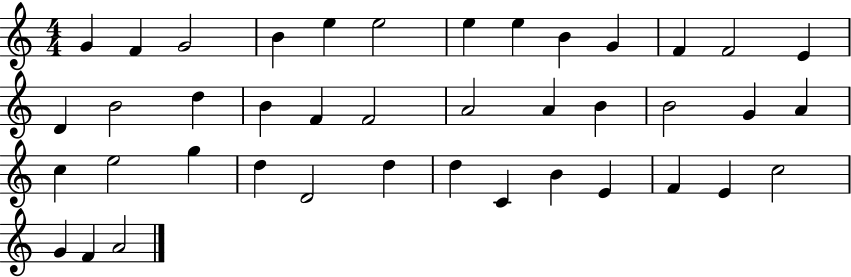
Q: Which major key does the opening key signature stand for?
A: C major